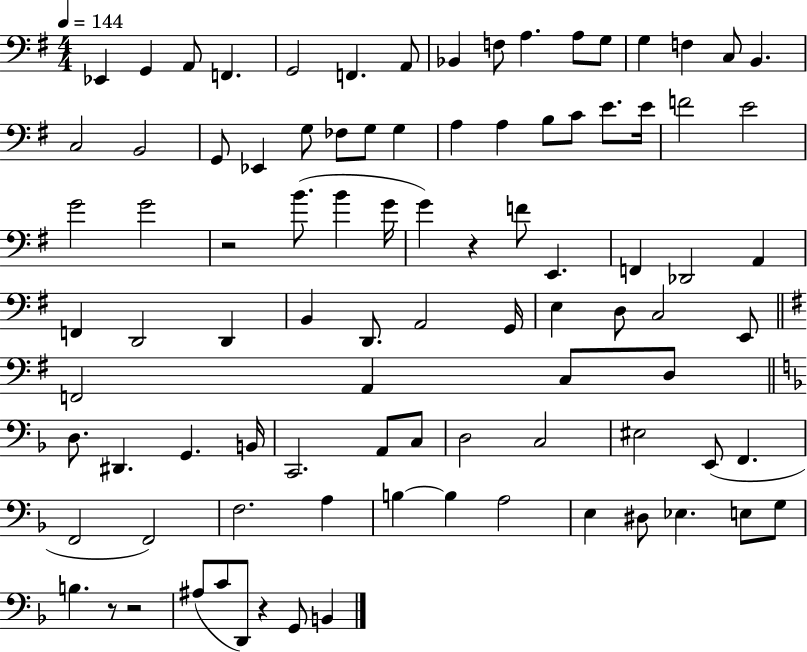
{
  \clef bass
  \numericTimeSignature
  \time 4/4
  \key g \major
  \tempo 4 = 144
  ees,4 g,4 a,8 f,4. | g,2 f,4. a,8 | bes,4 f8 a4. a8 g8 | g4 f4 c8 b,4. | \break c2 b,2 | g,8 ees,4 g8 fes8 g8 g4 | a4 a4 b8 c'8 e'8. e'16 | f'2 e'2 | \break g'2 g'2 | r2 b'8.( b'4 g'16 | g'4) r4 f'8 e,4. | f,4 des,2 a,4 | \break f,4 d,2 d,4 | b,4 d,8. a,2 g,16 | e4 d8 c2 e,8 | \bar "||" \break \key g \major f,2 a,4 c8 d8 | \bar "||" \break \key d \minor d8. dis,4. g,4. b,16 | c,2. a,8 c8 | d2 c2 | eis2 e,8( f,4. | \break f,2 f,2) | f2. a4 | b4~ b4 a2 | e4 dis8 ees4. e8 g8 | \break b4. r8 r2 | ais8( c'8 d,8) r4 g,8 b,4 | \bar "|."
}